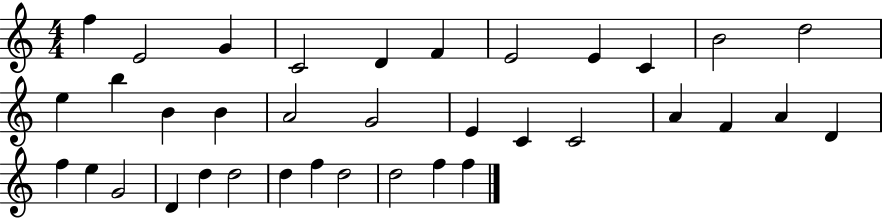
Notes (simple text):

F5/q E4/h G4/q C4/h D4/q F4/q E4/h E4/q C4/q B4/h D5/h E5/q B5/q B4/q B4/q A4/h G4/h E4/q C4/q C4/h A4/q F4/q A4/q D4/q F5/q E5/q G4/h D4/q D5/q D5/h D5/q F5/q D5/h D5/h F5/q F5/q